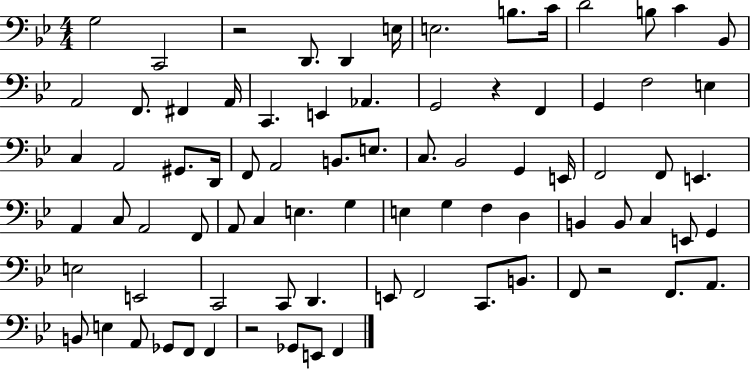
{
  \clef bass
  \numericTimeSignature
  \time 4/4
  \key bes \major
  g2 c,2 | r2 d,8. d,4 e16 | e2. b8. c'16 | d'2 b8 c'4 bes,8 | \break a,2 f,8. fis,4 a,16 | c,4. e,4 aes,4. | g,2 r4 f,4 | g,4 f2 e4 | \break c4 a,2 gis,8. d,16 | f,8 a,2 b,8. e8. | c8. bes,2 g,4 e,16 | f,2 f,8 e,4. | \break a,4 c8 a,2 f,8 | a,8 c4 e4. g4 | e4 g4 f4 d4 | b,4 b,8 c4 e,8 g,4 | \break e2 e,2 | c,2 c,8 d,4. | e,8 f,2 c,8. b,8. | f,8 r2 f,8. a,8. | \break b,8 e4 a,8 ges,8 f,8 f,4 | r2 ges,8 e,8 f,4 | \bar "|."
}